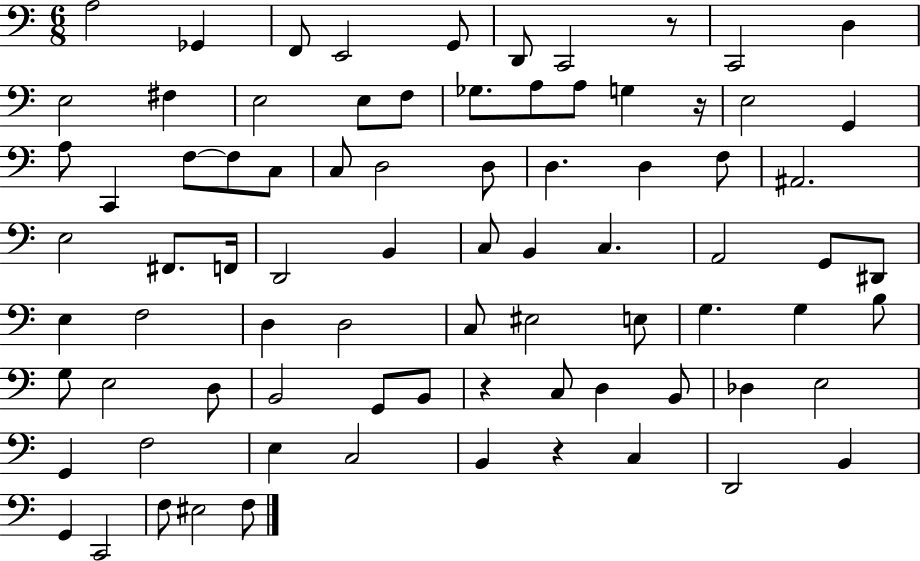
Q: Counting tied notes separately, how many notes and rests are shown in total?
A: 81